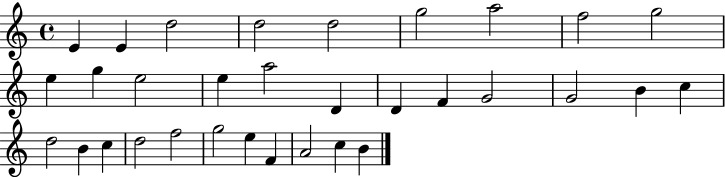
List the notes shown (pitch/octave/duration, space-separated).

E4/q E4/q D5/h D5/h D5/h G5/h A5/h F5/h G5/h E5/q G5/q E5/h E5/q A5/h D4/q D4/q F4/q G4/h G4/h B4/q C5/q D5/h B4/q C5/q D5/h F5/h G5/h E5/q F4/q A4/h C5/q B4/q